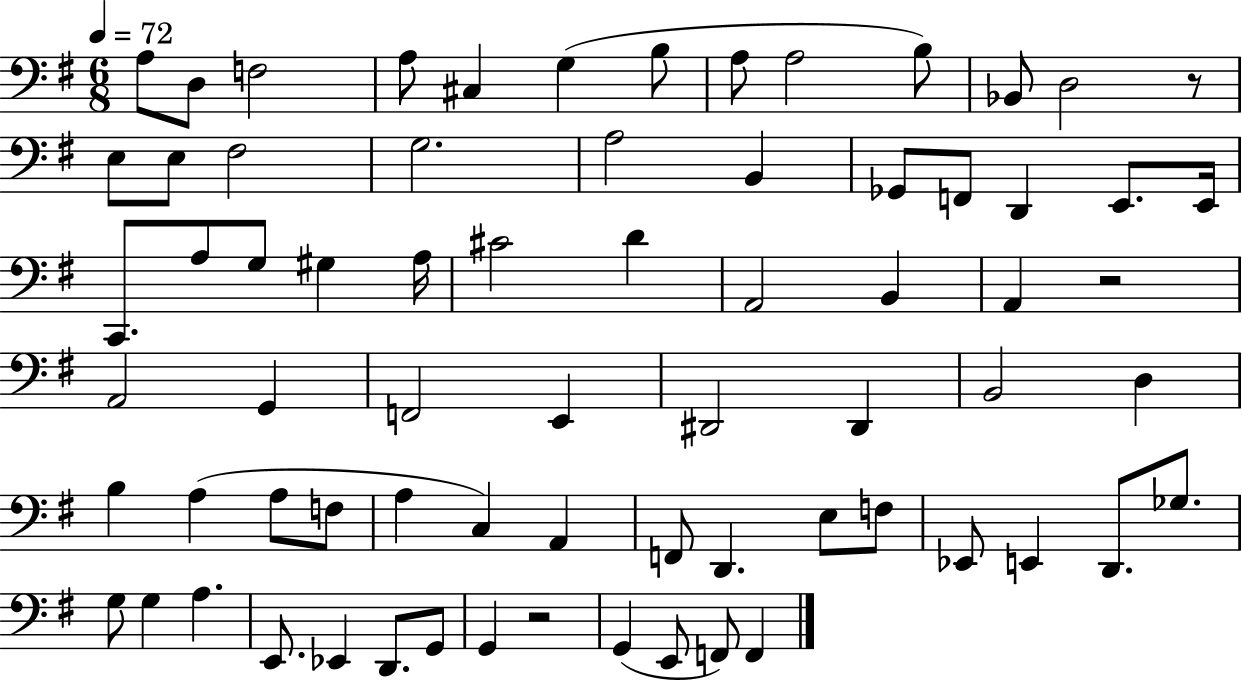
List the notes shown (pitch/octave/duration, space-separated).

A3/e D3/e F3/h A3/e C#3/q G3/q B3/e A3/e A3/h B3/e Bb2/e D3/h R/e E3/e E3/e F#3/h G3/h. A3/h B2/q Gb2/e F2/e D2/q E2/e. E2/s C2/e. A3/e G3/e G#3/q A3/s C#4/h D4/q A2/h B2/q A2/q R/h A2/h G2/q F2/h E2/q D#2/h D#2/q B2/h D3/q B3/q A3/q A3/e F3/e A3/q C3/q A2/q F2/e D2/q. E3/e F3/e Eb2/e E2/q D2/e. Gb3/e. G3/e G3/q A3/q. E2/e. Eb2/q D2/e. G2/e G2/q R/h G2/q E2/e F2/e F2/q